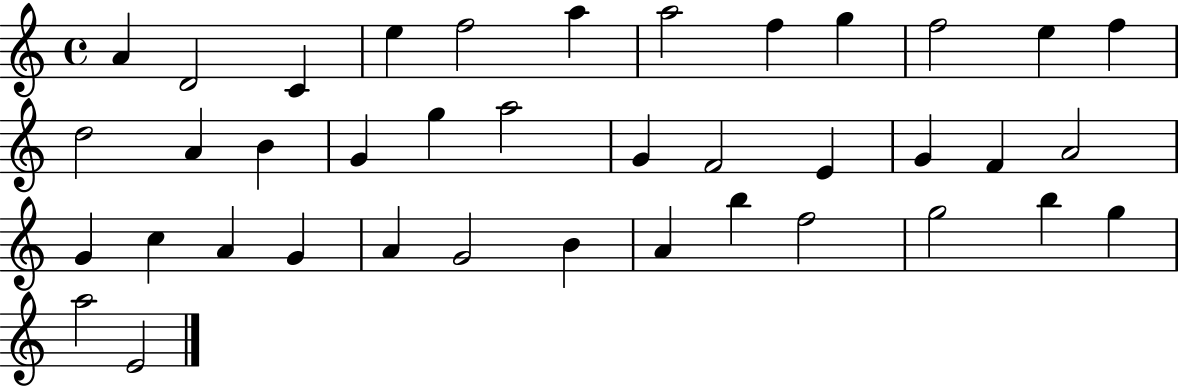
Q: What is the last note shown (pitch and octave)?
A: E4